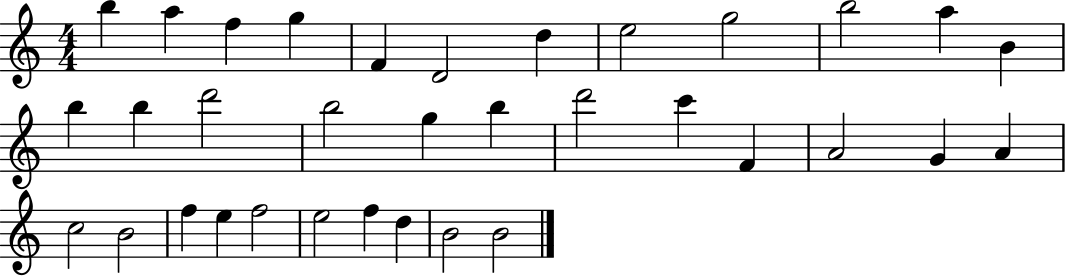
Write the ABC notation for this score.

X:1
T:
M:4/4
L:1/8
K:C
b2 a2 f2 g2 | F2 D4 d2 | e4 g4 | b4 a2 B2 |
b2 b2 d'4 | b4 g2 b2 | d'4 c'2 F2 | A4 G2 A2 |
c4 B4 | f2 e2 f4 | e4 f2 d2 | B4 B4 |]